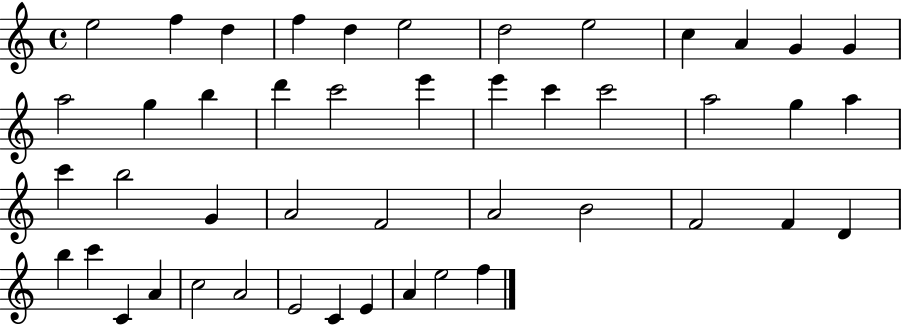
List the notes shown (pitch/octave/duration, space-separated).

E5/h F5/q D5/q F5/q D5/q E5/h D5/h E5/h C5/q A4/q G4/q G4/q A5/h G5/q B5/q D6/q C6/h E6/q E6/q C6/q C6/h A5/h G5/q A5/q C6/q B5/h G4/q A4/h F4/h A4/h B4/h F4/h F4/q D4/q B5/q C6/q C4/q A4/q C5/h A4/h E4/h C4/q E4/q A4/q E5/h F5/q